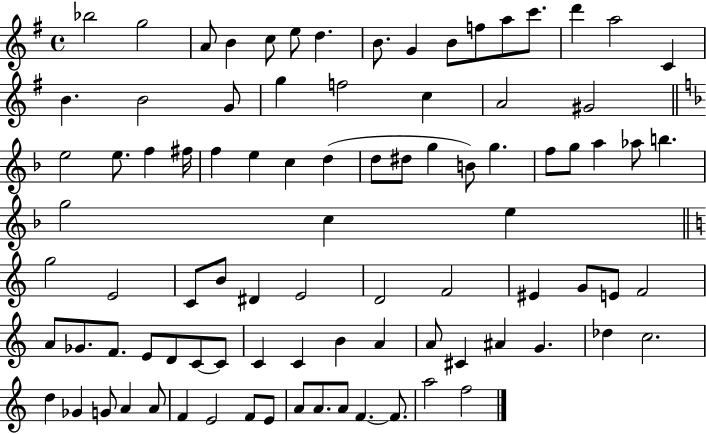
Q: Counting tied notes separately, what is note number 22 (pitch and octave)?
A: C5